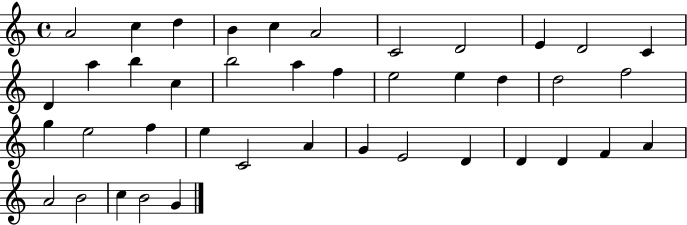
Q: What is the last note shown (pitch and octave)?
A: G4